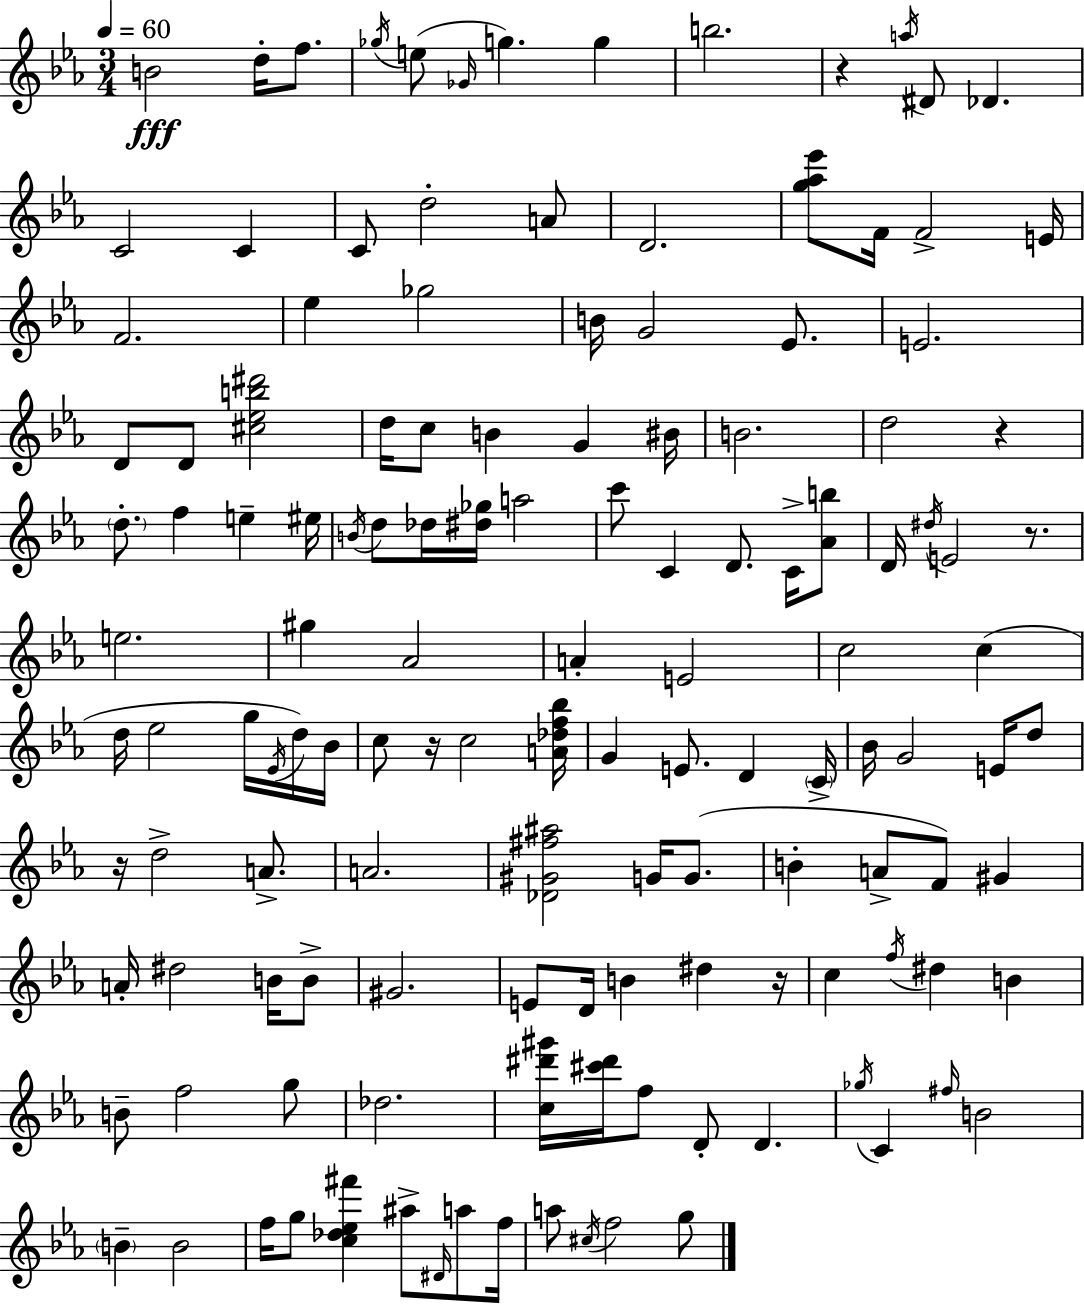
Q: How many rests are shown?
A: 6